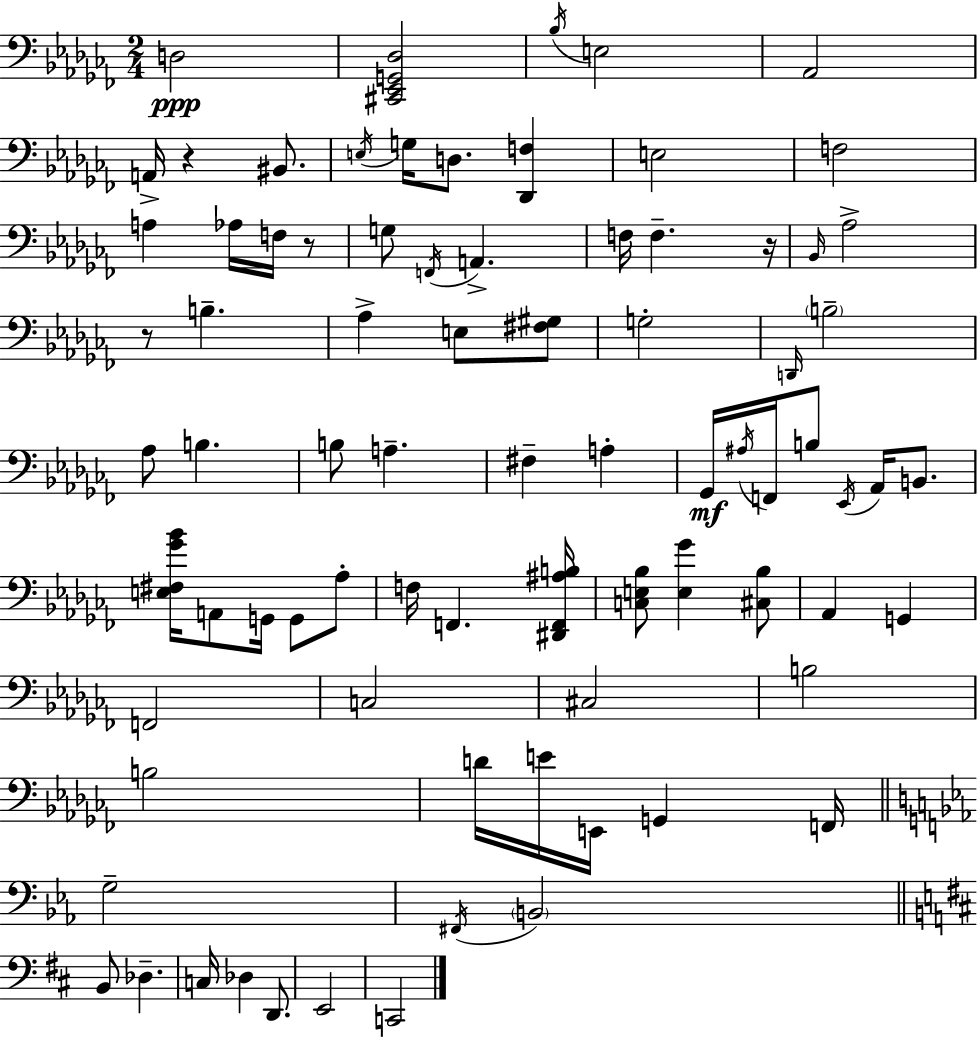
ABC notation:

X:1
T:
M:2/4
L:1/8
K:Abm clef=bass
!ppp!=D,4 | [^C,,E,,=G,,D,]4 | {/B,/2} =E,4 | A,,4 |
!accent!=A,,/2 z2 ^B,,3/2 | {/=E,/2} =G,/2 =D,3/2 [_D,,=F,]2 | =E,4 | =F,4 |
=A,2 _A,/2 =F,/2 z | =G, {/=F,,/2} !accent!=A,,3 | =F,/2 !tenuto!=F,3 z/2 | {B,,/2} !accent!A,4 |
z !tenuto!=B,3 | !accent!A,2 =E, [^F,^G,] | .=G,4 | {=D,,/2} !tenuto!=B,4 |
A, =B,3 | =B, !tenuto!=A,3 | !tenuto!^F,2 .=A,2 | !mf!G,,/2 {/^A,/2} =F,,/2 =B, {/E,,/2} _A,,/2 =B,,3/2 |
[=E,^F,GB]/2 =A,, =G,,/2 =G,, ._A, | =F,/2 =F,,3 [^D,,=F,,^A,=B,]/2 | [=C,=E,B,] [=E,G]2 [^C,B,] | A,,2 =G,,2 |
=F,,4 | =C,4 | ^C,4 | =B,4 |
=B,4 | =D/2 =E/2 =E,,/2 =G,,2 =F,,/2 ||
K:Eb clef=bass
!tenuto!G,4 | {/^F,,/2} =B,,4 ||
K:D clef=bass
B,, !tenuto!_D,3 | =C,/2 _D,2 =D,,3/2 | E,,4 | =C,,4 |]